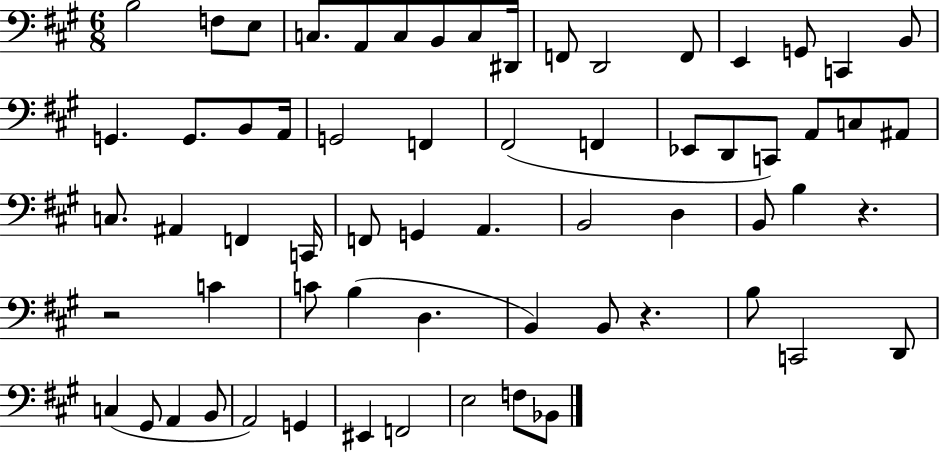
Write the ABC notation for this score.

X:1
T:
M:6/8
L:1/8
K:A clef=bass
B,4 =F, E, | =C,3/2 A,, =C, B,, =C, ^D,,/2 | =F,, D,,4 =F,, | E,,2 =G,, =C,,2 B,, |
=G,,3 =G,,3/2 B,, A,,/2 | =G,,4 =F,,2 | (F,,4 =F,,2 | _E,, D,, =C,,) A,, =C, ^A,, |
=C,3/2 ^A,,2 =F,,2 =C,,/2 | =F,, =G,,2 A,,3 | B,,4 D,2 | B,, B,2 z3 |
z4 =C2 | =C (B,2 D,3 | B,,2) B,, z3 | B, =C,,4 D,, |
(=C,2 G,, A,,2 B,, | A,,4) =G,,2 | ^E,,2 =F,,4 | E,4 =F, _B,, |]